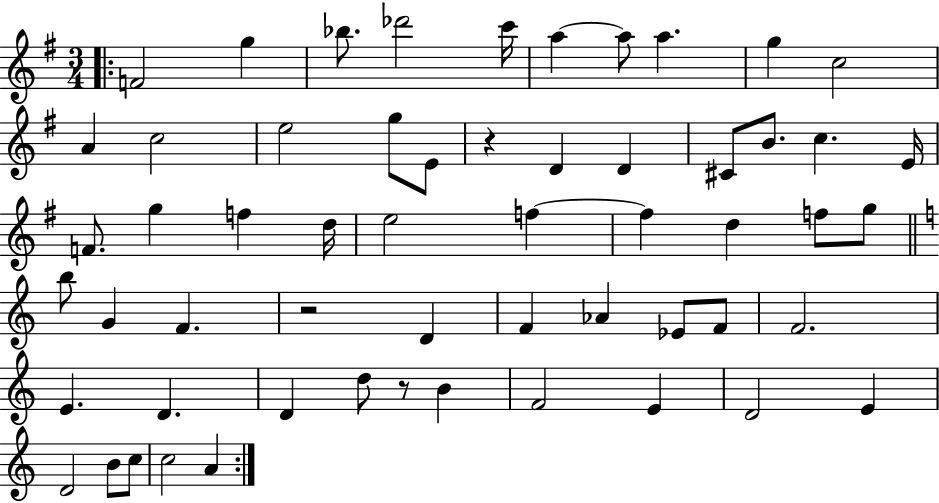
X:1
T:
M:3/4
L:1/8
K:G
|: =F4 g2 | _b3/2 _d'4 c'/2 | a2- a a3 | g2 c4 |
A2 c4 | e4 g E | z2 D2 D2 | ^C B3/2 =c3 E/2 |
=F3/2 g2 =f2 d/2 | e4 =f2- | =f2 d2 =f g ||
K:C
b G2 F3 | z4 D2 | F2 _A2 _E F | F6 |
E3 D3 | D2 d z B2 | F4 E2 | D4 E2 |
D4 B c | c4 A2 :|